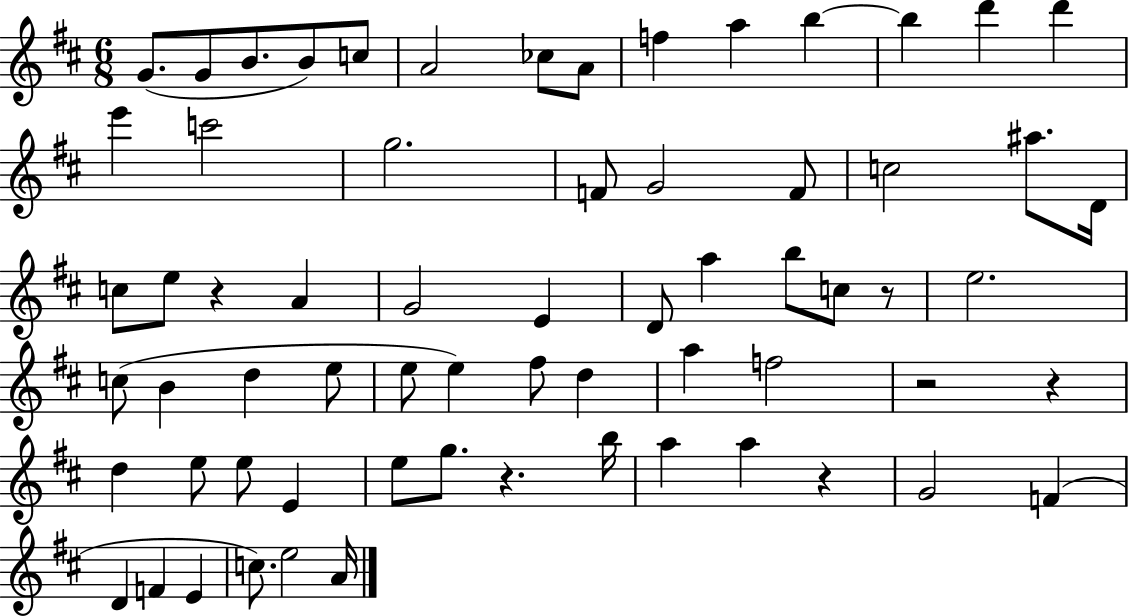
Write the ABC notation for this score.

X:1
T:
M:6/8
L:1/8
K:D
(G3/2 G B3/2 B) =c | A4 _c A | =f2 a2 b2- | b2 d'2 d'2 |
e'2 =c'4 | g6 | =F G4 =F | =c4 ^a3/2 D/2 |
=c e z2 A2 | G4 E2 | D a2 b =c z | e6 |
(=c B2 d2 e | e e2) f d2 | a2 =f4 | z4 z2 |
d2 e e E2 | e g3/2 z3 b/2 | a2 a2 z2 | G4 (=F2 |
D2 =F2 E2 | =c3/2) e4 A/2 |]